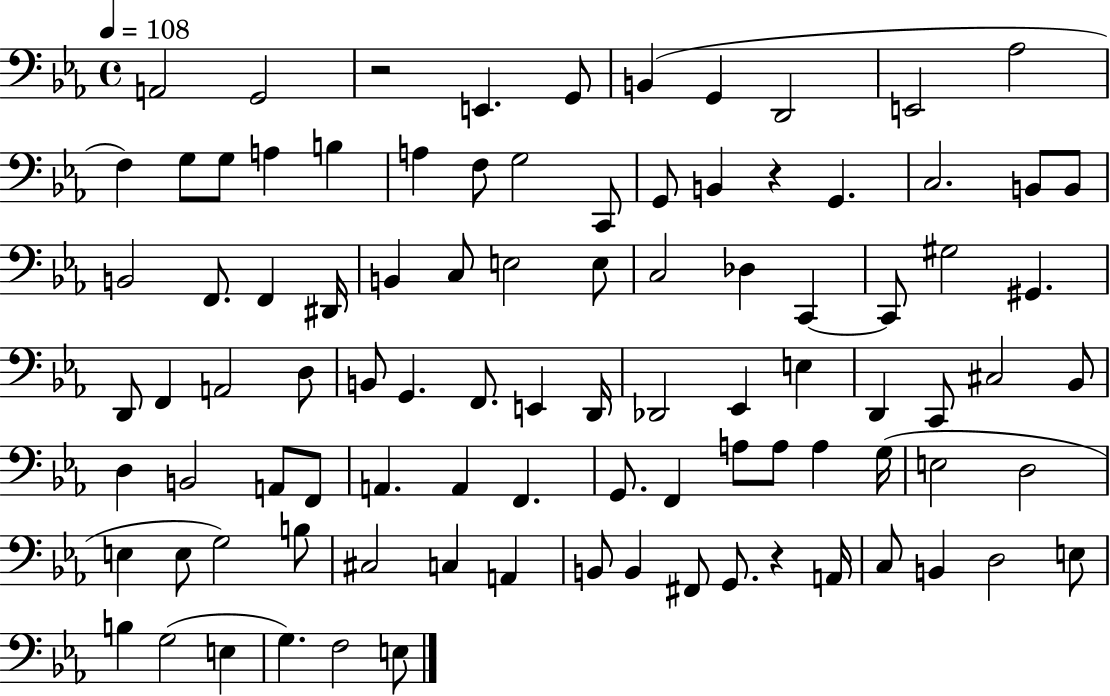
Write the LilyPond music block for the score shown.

{
  \clef bass
  \time 4/4
  \defaultTimeSignature
  \key ees \major
  \tempo 4 = 108
  a,2 g,2 | r2 e,4. g,8 | b,4( g,4 d,2 | e,2 aes2 | \break f4) g8 g8 a4 b4 | a4 f8 g2 c,8 | g,8 b,4 r4 g,4. | c2. b,8 b,8 | \break b,2 f,8. f,4 dis,16 | b,4 c8 e2 e8 | c2 des4 c,4~ | c,8 gis2 gis,4. | \break d,8 f,4 a,2 d8 | b,8 g,4. f,8. e,4 d,16 | des,2 ees,4 e4 | d,4 c,8 cis2 bes,8 | \break d4 b,2 a,8 f,8 | a,4. a,4 f,4. | g,8. f,4 a8 a8 a4 g16( | e2 d2 | \break e4 e8 g2) b8 | cis2 c4 a,4 | b,8 b,4 fis,8 g,8. r4 a,16 | c8 b,4 d2 e8 | \break b4 g2( e4 | g4.) f2 e8 | \bar "|."
}